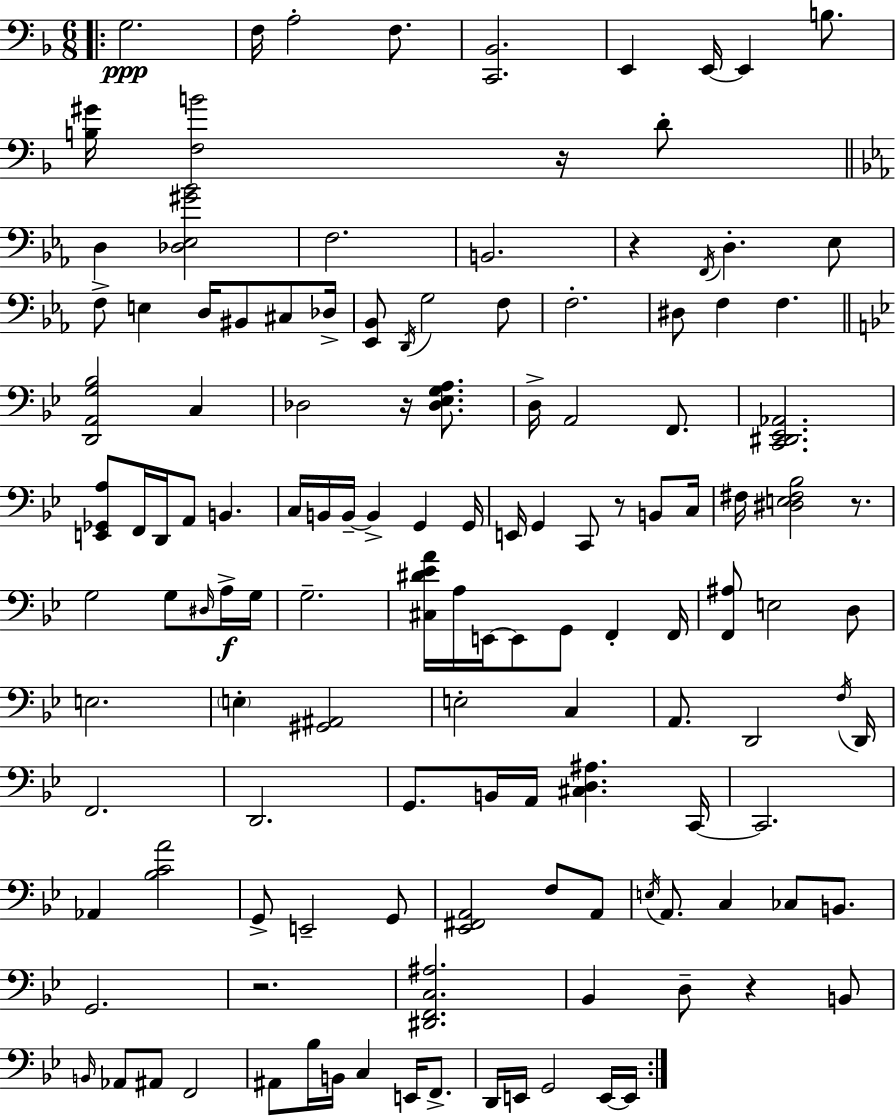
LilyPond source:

{
  \clef bass
  \numericTimeSignature
  \time 6/8
  \key d \minor
  \repeat volta 2 { \bar ".|:" g2.\ppp | f16 a2-. f8. | <c, bes,>2. | e,4 e,16~ e,4 b8. | \break <b gis'>16 <f b'>2 r16 d'8-. | \bar "||" \break \key ees \major d4 <des ees gis' bes'>2 | f2. | b,2. | r4 \acciaccatura { f,16 } d4.-. ees8 | \break f8-> e4 d16 bis,8 cis8 des16-> | <ees, bes,>8 \acciaccatura { d,16 } g2 f8 | f2.-. | dis8 f4 f4. | \break \bar "||" \break \key bes \major <d, a, g bes>2 c4 | des2 r16 <des ees g a>8. | d16-> a,2 f,8. | <c, dis, ees, aes,>2. | \break <e, ges, a>8 f,16 d,16 a,8 b,4. | c16 b,16 b,16--~ b,4-> g,4 g,16 | e,16 g,4 c,8 r8 b,8 c16 | fis16 <dis e fis bes>2 r8. | \break g2 g8 \grace { dis16 }\f a16-> g16 | g2.-- | <cis dis' ees' a'>16 a16 e,16~ e,8 g,8 f,4-. f,16 | <f, ais>8 e2 d8 | \break e2. | \parenthesize e4-. <gis, ais,>2 | e2-. c4 | a,8. d,2 \acciaccatura { f16 } d,16 | \break f,2. | d,2. | g,8. b,16 a,16 <cis d ais>4. c,16~ | c,2. | \break aes,4 <bes c' a'>2 | g,8-> e,2-- g,8 | <ees, fis, a,>2 f8 a,8 | \acciaccatura { e16 } a,8. c4 ces8 b,8. | \break g,2. | r2. | <dis, f, c ais>2. | bes,4 d8-- r4 b,8 | \break \grace { b,16 } aes,8 ais,8 f,2 | ais,8 bes16 b,16 c4 e,16 f,8.-> | d,16 e,16 g,2 e,16~ e,16 | }
}